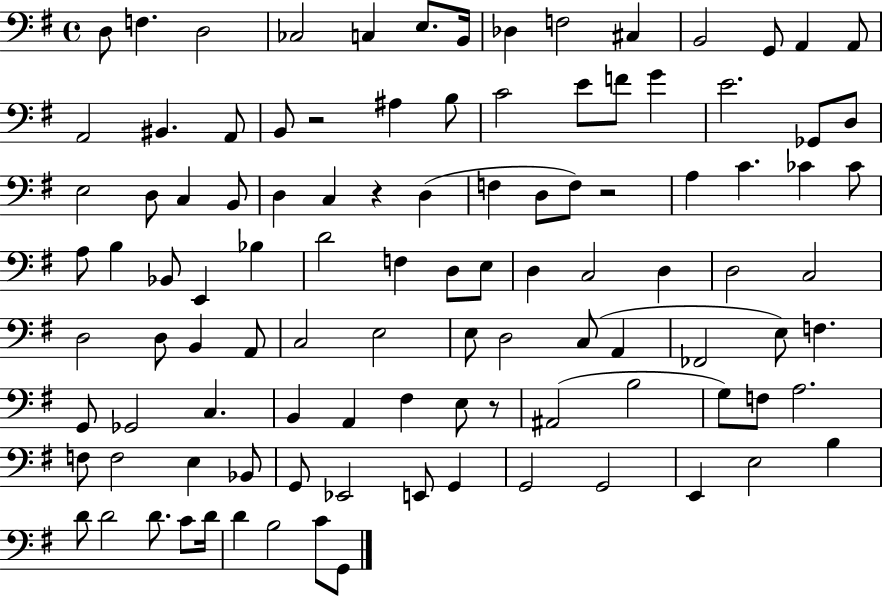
D3/e F3/q. D3/h Cb3/h C3/q E3/e. B2/s Db3/q F3/h C#3/q B2/h G2/e A2/q A2/e A2/h B#2/q. A2/e B2/e R/h A#3/q B3/e C4/h E4/e F4/e G4/q E4/h. Gb2/e D3/e E3/h D3/e C3/q B2/e D3/q C3/q R/q D3/q F3/q D3/e F3/e R/h A3/q C4/q. Cb4/q Cb4/e A3/e B3/q Bb2/e E2/q Bb3/q D4/h F3/q D3/e E3/e D3/q C3/h D3/q D3/h C3/h D3/h D3/e B2/q A2/e C3/h E3/h E3/e D3/h C3/e A2/q Fb2/h E3/e F3/q. G2/e Gb2/h C3/q. B2/q A2/q F#3/q E3/e R/e A#2/h B3/h G3/e F3/e A3/h. F3/e F3/h E3/q Bb2/e G2/e Eb2/h E2/e G2/q G2/h G2/h E2/q E3/h B3/q D4/e D4/h D4/e. C4/e D4/s D4/q B3/h C4/e G2/e